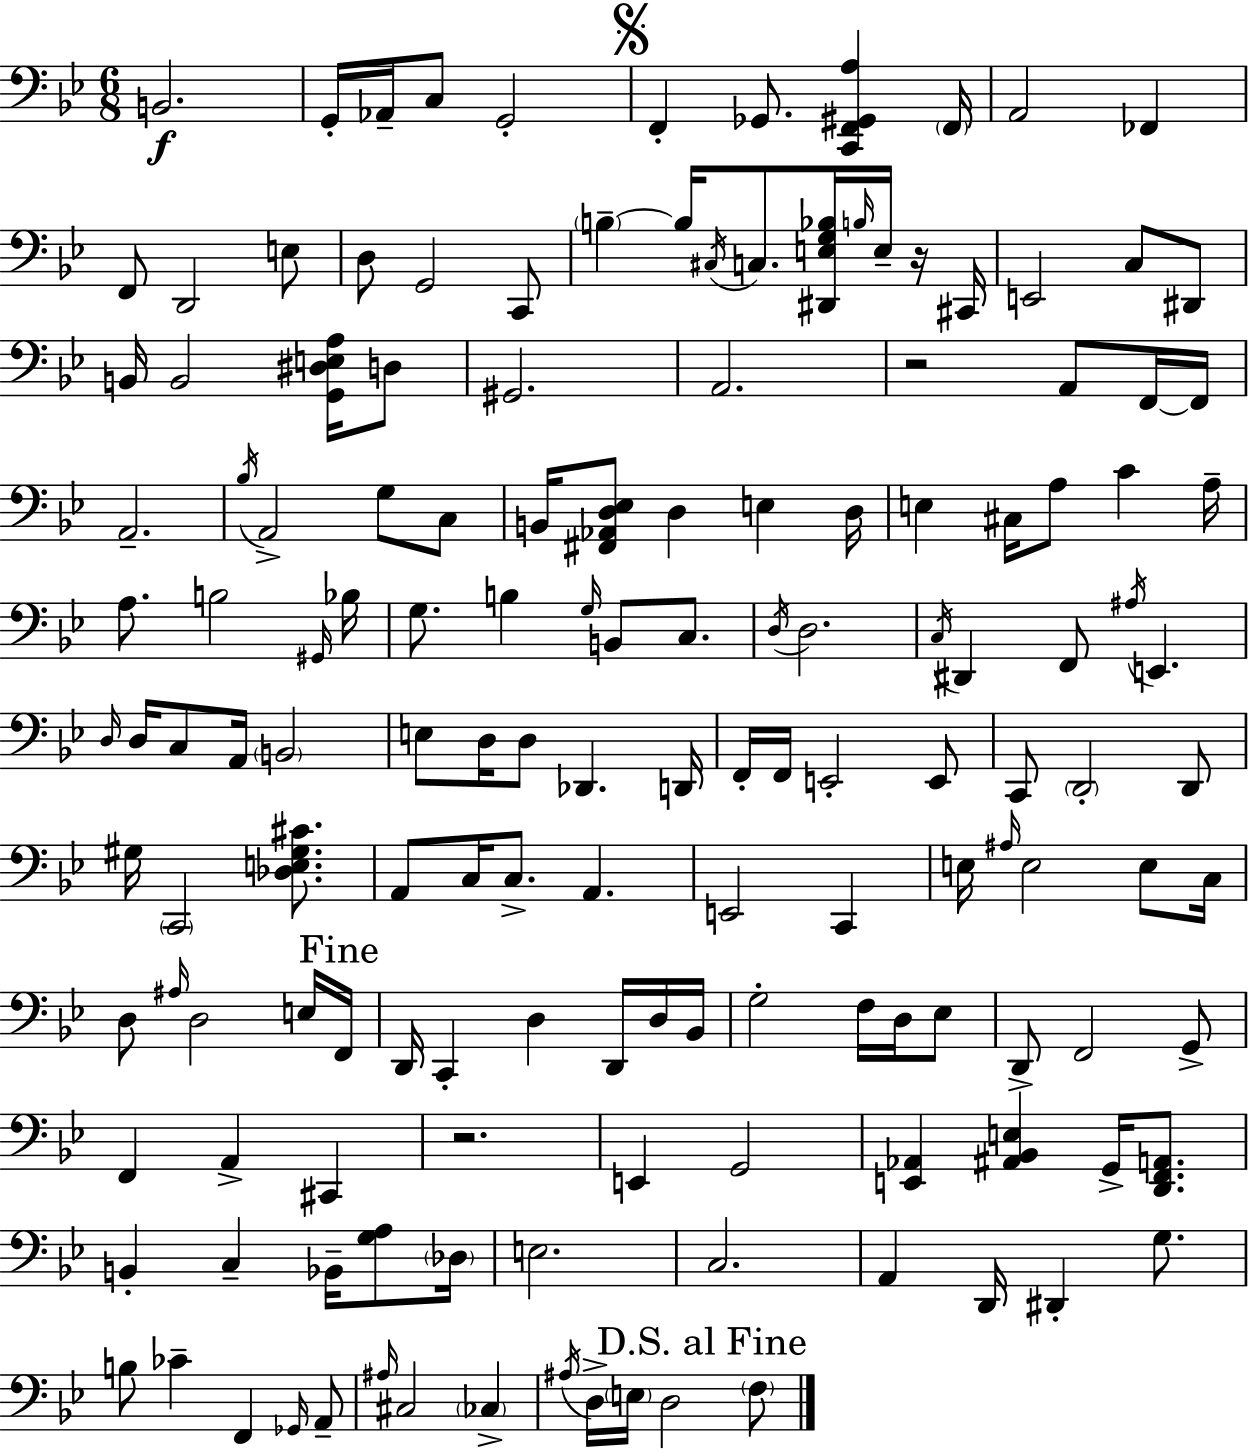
{
  \clef bass
  \numericTimeSignature
  \time 6/8
  \key g \minor
  b,2.\f | g,16-. aes,16-- c8 g,2-. | \mark \markup { \musicglyph "scripts.segno" } f,4-. ges,8. <c, f, gis, a>4 \parenthesize f,16 | a,2 fes,4 | \break f,8 d,2 e8 | d8 g,2 c,8 | \parenthesize b4--~ b16 \acciaccatura { cis16 } c8. <dis, e g bes>16 \grace { b16 } e16-- r16 cis,16 | e,2 c8 dis,8 | \break b,16 b,2 <g, dis e a>16 d8 | gis,2. | a,2. | r2 a,8 f,16~ f,16 | \break a,2.-- | \acciaccatura { bes16 } a,2-> g8 c8 | b,16 <fis, aes, d ees>8 d4 e4 d16 | e4 cis16 a8 c'4 a16-- | \break a8. b2 \grace { gis,16 } bes16 | g8. b4 \grace { g16 } b,8 c8. | \acciaccatura { d16 } d2. | \acciaccatura { c16 } dis,4 f,8 \acciaccatura { ais16 } e,4. | \break \grace { d16 } d16 c8 a,16 \parenthesize b,2 | e8 d16 d8 des,4. d,16 | f,16-. f,16 e,2-. e,8 | c,8 \parenthesize d,2-. d,8 | \break gis16 \parenthesize c,2 <des e gis cis'>8. | a,8 c16 c8.-> a,4. | e,2 c,4 | e16 \grace { ais16 } e2 e8 c16 | \break d8 \grace { ais16 } d2 e16 f,16 | \once \override Score.RehearsalMark.break-visibility = #begin-of-line-invisible \once \override Score.RehearsalMark.self-alignment-X = #RIGHT \mark "Fine" d,16 c,4-. d4 d,16 d16 bes,16 | g2-. f16 d16 ees8 | d,8-> f,2 g,8-> | \break f,4 a,4-> cis,4 | r2. | e,4 g,2 | <e, aes,>4 <ais, bes, e>4 g,16-> <d, f, a,>8. | \break b,4-. c4-- bes,16-- <g a>8 \parenthesize des16 | e2. | c2. | a,4 d,16 dis,4-. g8. | \break b8 ces'4-- f,4 \grace { ges,16 } a,8-- | \grace { ais16 } cis2 \parenthesize ces4-> | \acciaccatura { ais16 } d16-> \parenthesize e16 d2 \parenthesize f8 | \once \override Score.RehearsalMark.break-visibility = #begin-of-line-invisible \once \override Score.RehearsalMark.self-alignment-X = #RIGHT \mark "D.S. al Fine" \bar "|."
}